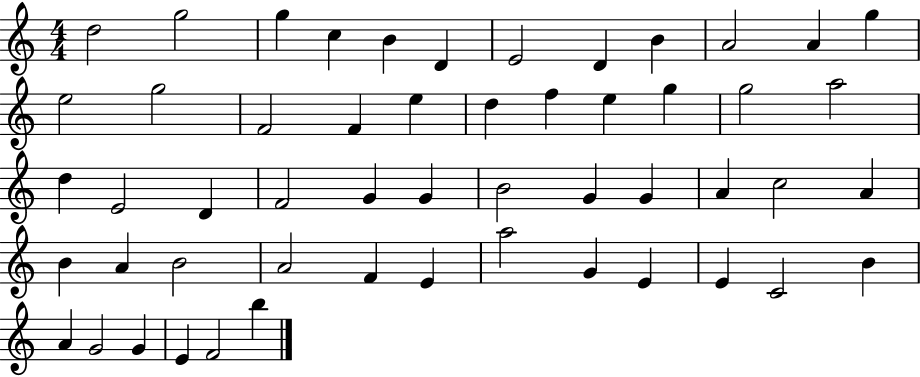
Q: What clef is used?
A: treble